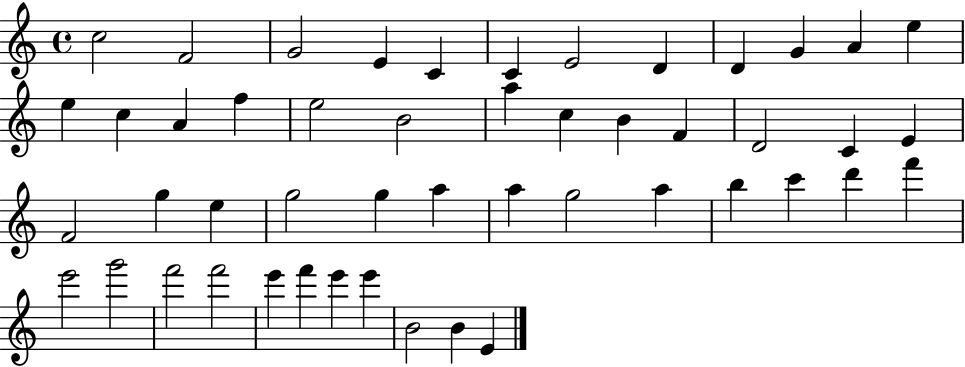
X:1
T:
M:C
L:1/8
K:C
c4 F4 | G4 E2 C2 | C2 E4 D2 | D2 G2 A2 e2 |
e2 c2 A2 f2 | e4 B4 | a2 c2 B2 F2 | D4 C2 E2 |
F4 g2 e2 | g4 g2 a2 | a2 g4 a2 | b2 c'2 d'2 f'2 |
e'4 g'4 | f'4 f'4 | e'2 f'2 e'2 e'2 | B4 B2 E2 |]